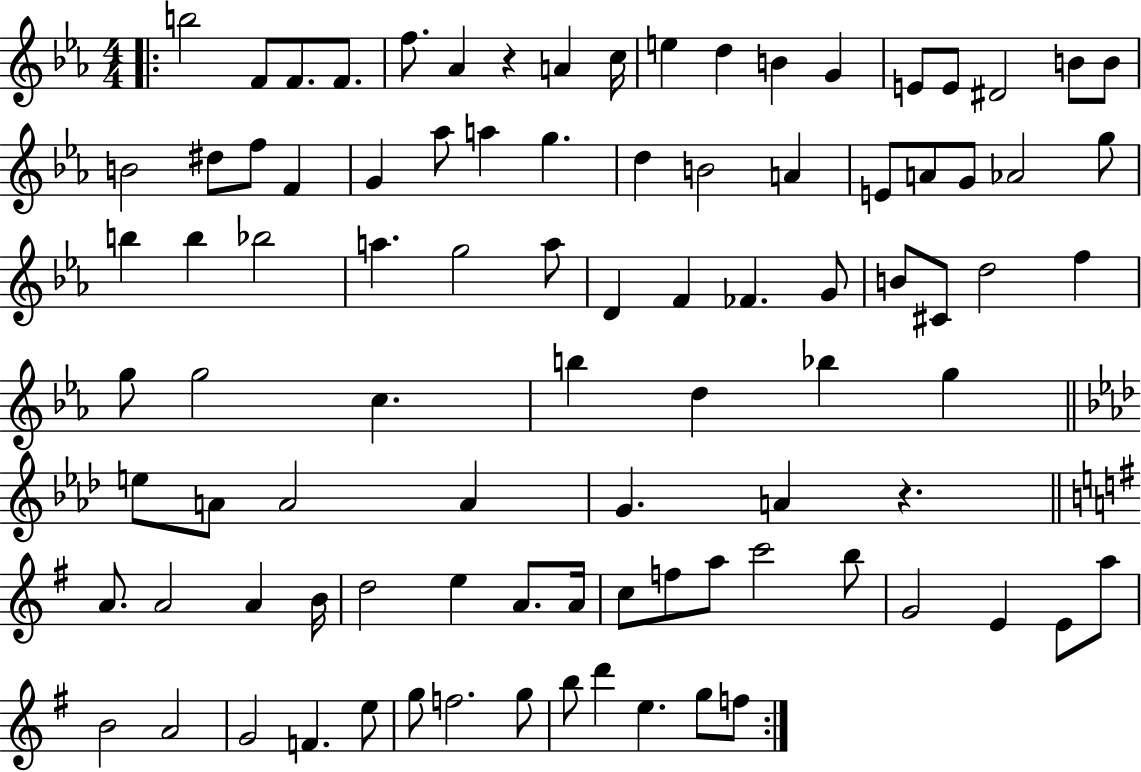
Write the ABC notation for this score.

X:1
T:
M:4/4
L:1/8
K:Eb
|: =b4 F F3/2 F3/2 | f3/2 A2 z2 =A2 c/2 | =e2 d2 =B2 G2 | =E =E ^D4 =B =B |
=B4 ^d f F2 | G2 a =a2 g3 | d2 =B4 =A2 | =E =A G _A4 g |
=b2 =b2 _b4 | =a3 g4 =a | D2 F2 _F3 G | =B ^C d4 f2 |
g g4 c3 | =b2 d2 _b2 g2 ||
K:Ab
=e =A =A4 =A2 | G3 =A2 z3 ||
K:G
A3/2 A4 A2 B/2 | d4 e2 A3/2 A/2 | c =f a c'4 b | G4 E2 E a |
B4 A4 | G4 =F3 e | g =f6 g | b d'2 e3 g =f :|